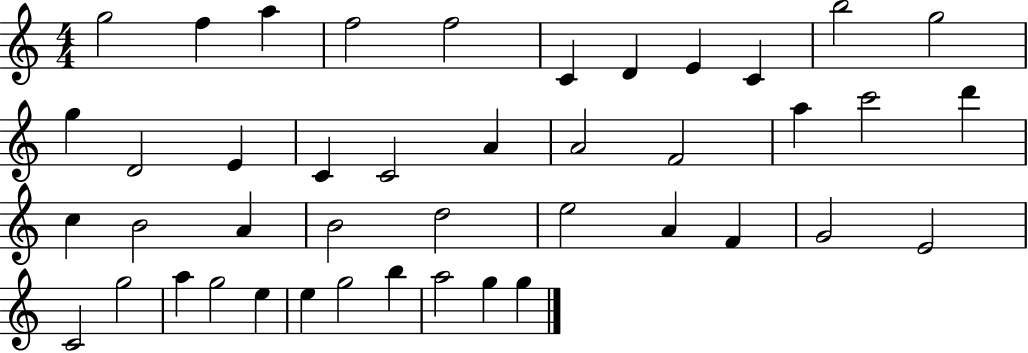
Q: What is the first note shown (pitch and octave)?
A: G5